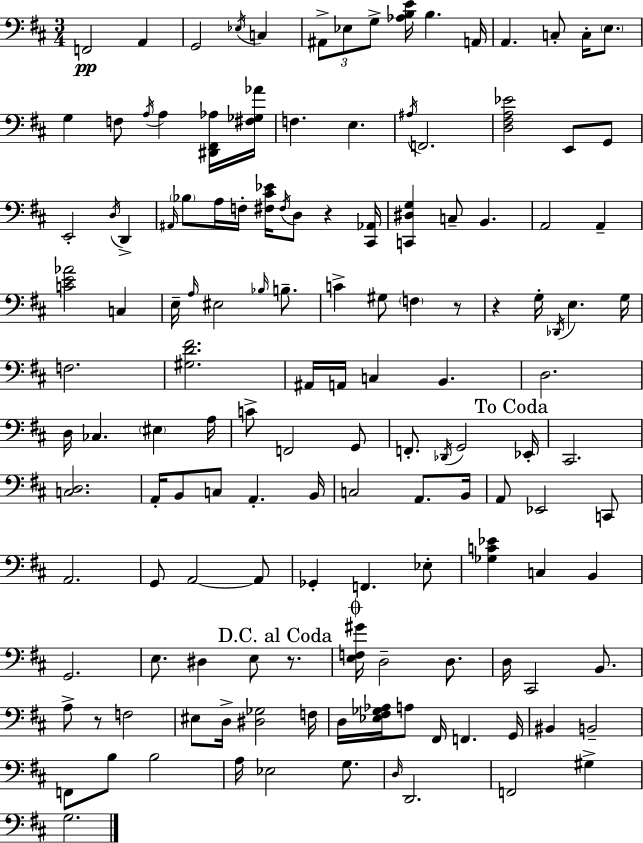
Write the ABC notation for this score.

X:1
T:
M:3/4
L:1/8
K:D clef=bass
!pp!=F,,4 A,,2 | G,,4 {/_E,/2} =C,2 | (3!accent!^A,, _E, !accent!G, [_A,B,=E]/2 B,3 =A,,/2 | A,,3 .=C, .=C,/2 E,3/2 |
G,2 =F, {/A,/2} A,2 [^D,,^F,,_A,]/2 [^F,_G,_A]/2 | =F,3 E,3 | {/^A,/2} =F,,6 | [D,F,A,_E]4 =E,, G,, |
.E,,4 {/D,/2} !accent!D,,2 | {^A,,/2} _B, =A,/2 .=F,/2 [^F,C_E]/2 {/^F,/2} D, z2 [C,,_A,,]/2 | [=C,,^D,G,]2 !tenuto!=C, B,,3 | A,,4 !tenuto!A,,2 |
[=CE_A]4 =C,2 | !tenuto!E,/2 {A,/2} ^E,4 {_B,/2} !tenuto!=B,3/2 | !accent!=C2 ^G, =F,2 z | z2 .G,/2 {/_D,,/2} E,3 G,/2 |
=F,6 | [^G,DF]6 | ^A,,/2 =A,,/2 =C,2 B,,3 | D,6 |
D,/2 _C,3 ^E,2 A,/2 | !accent!=C =F,,4 G,, | .=F,,3/2 {/_D,,/2} G,,4 ._E,,/2 "^To Coda"| C,,6 |
[=C,D,]6 | .A,,/2 B,, =C, .A,,3 B,,/2 | =C,4 A,,3/2 B,,/2 | A,, _E,,4 =C,, |
A,,6 | G,, A,,4- A,, | ._G,,2 =F,,3 ._E, | [_G,=C_E]2 =C,2 B,,2 |
G,,6 | E,3/2 ^D,2 E, z3/2 "^D.C. al Coda"| !coda![E,=F,^G]/2 !tenuto!D,4 D,3/2 | D,/2 C,,4 B,,3/2 |
!accent!A, z =F,4 | ^E, !accent!D,/2 [^D,_G,]4 =F,/2 | D,/2 [_E,F,_G,_A,]/2 =A, F,,/2 =F,,3 =G,,/2 | ^B,,2 !tenuto!=B,,4 |
=F,, B, B,4 | A,/2 _E,4 G,3/2 | {D,/2} D,,6 | =F,,4 !accent!^G,2 |
G,6 |]